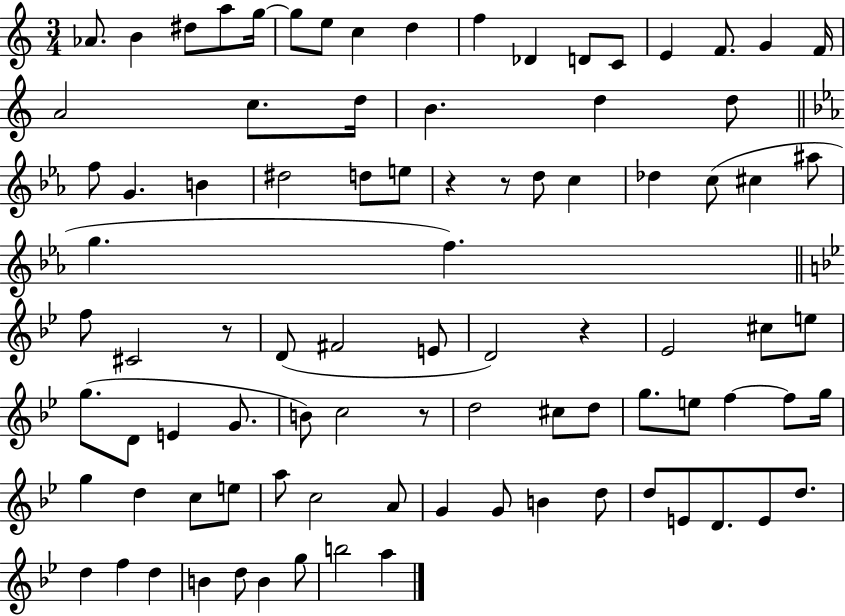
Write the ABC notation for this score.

X:1
T:
M:3/4
L:1/8
K:C
_A3/2 B2 ^d =a g/2- | g e c2 d2 | f2 _D2 =D C | E2 F3/2 G2 F/2 |
A4 c3/2 d/2 | B3 d2 d ||
K:Eb
f G3 =B2 | ^d4 =d =e | z2 z d c2 | _d2 (c ^c2 ^a |
g3 f3) ||
K:Bb
f ^C4 z | (D ^F4 =E | D4) z2 | E4 ^c =e |
(g3/2 D =E2 G3/2 | =B) c4 z | d4 ^c d | g3/2 =e f2- f g/2 |
g2 d2 c =e | a c4 A | G2 G =B2 d | d =E D3/2 =E d3/2 |
d2 f2 d2 | =B2 d =B2 g | =b4 a2 |]